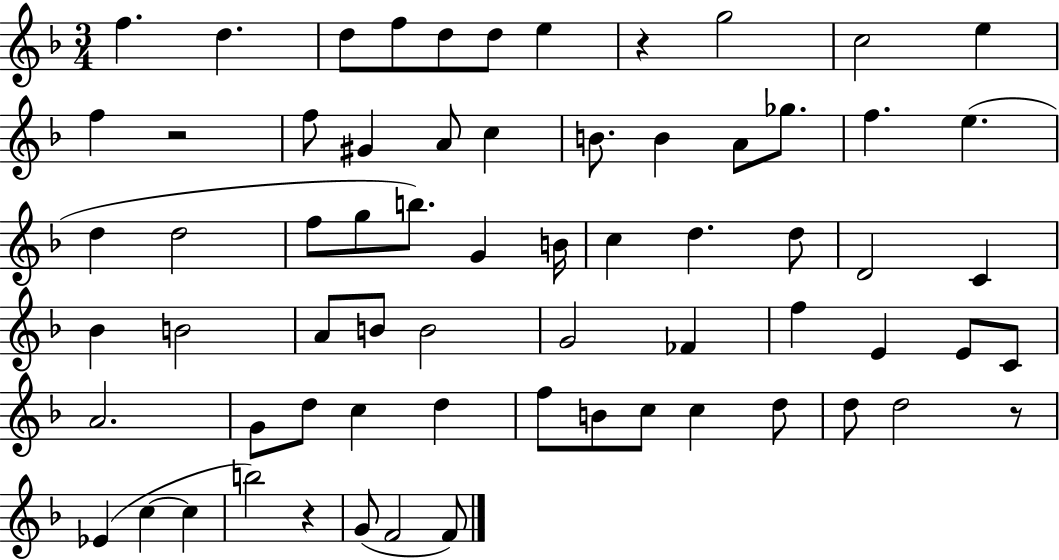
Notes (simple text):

F5/q. D5/q. D5/e F5/e D5/e D5/e E5/q R/q G5/h C5/h E5/q F5/q R/h F5/e G#4/q A4/e C5/q B4/e. B4/q A4/e Gb5/e. F5/q. E5/q. D5/q D5/h F5/e G5/e B5/e. G4/q B4/s C5/q D5/q. D5/e D4/h C4/q Bb4/q B4/h A4/e B4/e B4/h G4/h Fb4/q F5/q E4/q E4/e C4/e A4/h. G4/e D5/e C5/q D5/q F5/e B4/e C5/e C5/q D5/e D5/e D5/h R/e Eb4/q C5/q C5/q B5/h R/q G4/e F4/h F4/e